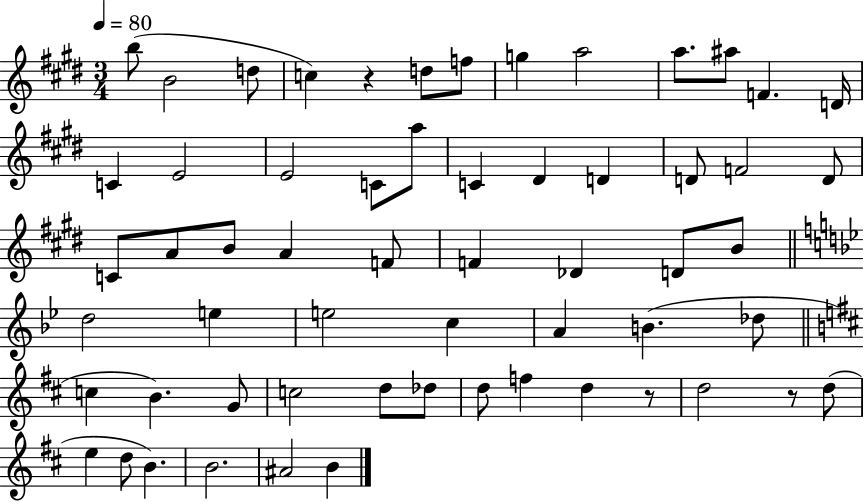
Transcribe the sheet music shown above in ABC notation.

X:1
T:
M:3/4
L:1/8
Q:1/4=80
K:E
(b B4 =d | =c2) z2 =d =f | =g2 a4 | a3/2 ^a =F3 =D/2 |
=C2 E4 | E4 =C a | =C2 D2 =D2 | =D =F4 =D |
=C A B A2 =F | =F2 _D2 =D B ||
K:Bb
d4 =e2 | =e4 c2 | A2 (=B3 _d ||
K:D
=c2 B3) G | =c4 d _d | d =f2 d2 z | d4 z (d |
e2 d B3) | B6 | ^A4 B2 |]